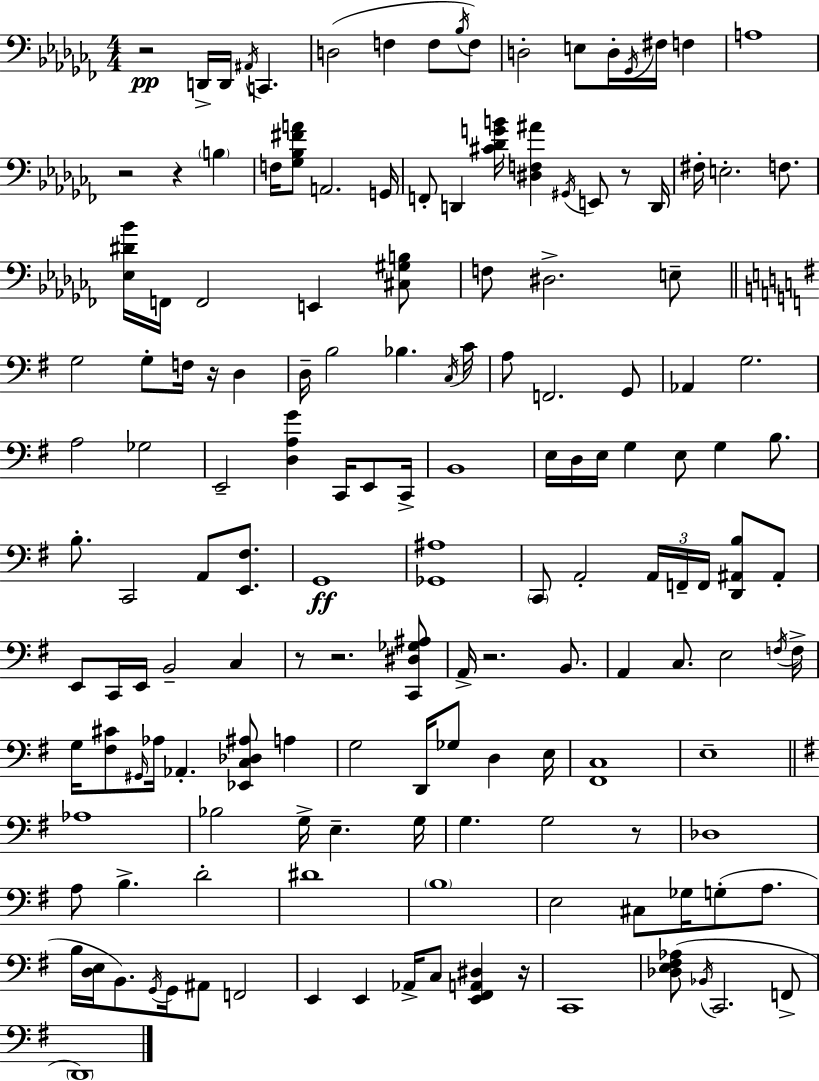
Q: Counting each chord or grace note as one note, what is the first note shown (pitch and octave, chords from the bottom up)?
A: D2